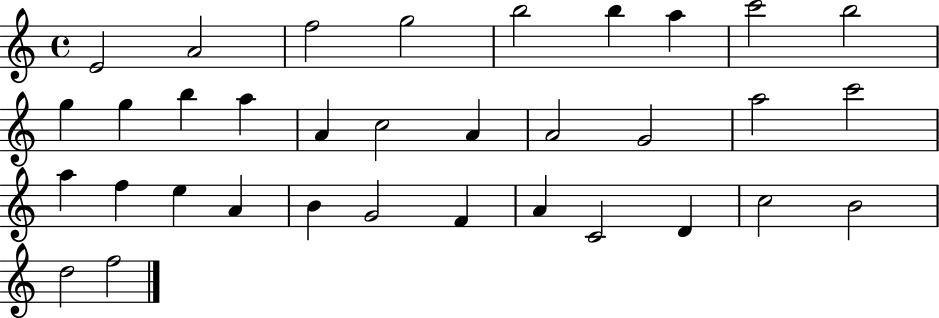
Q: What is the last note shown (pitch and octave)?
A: F5